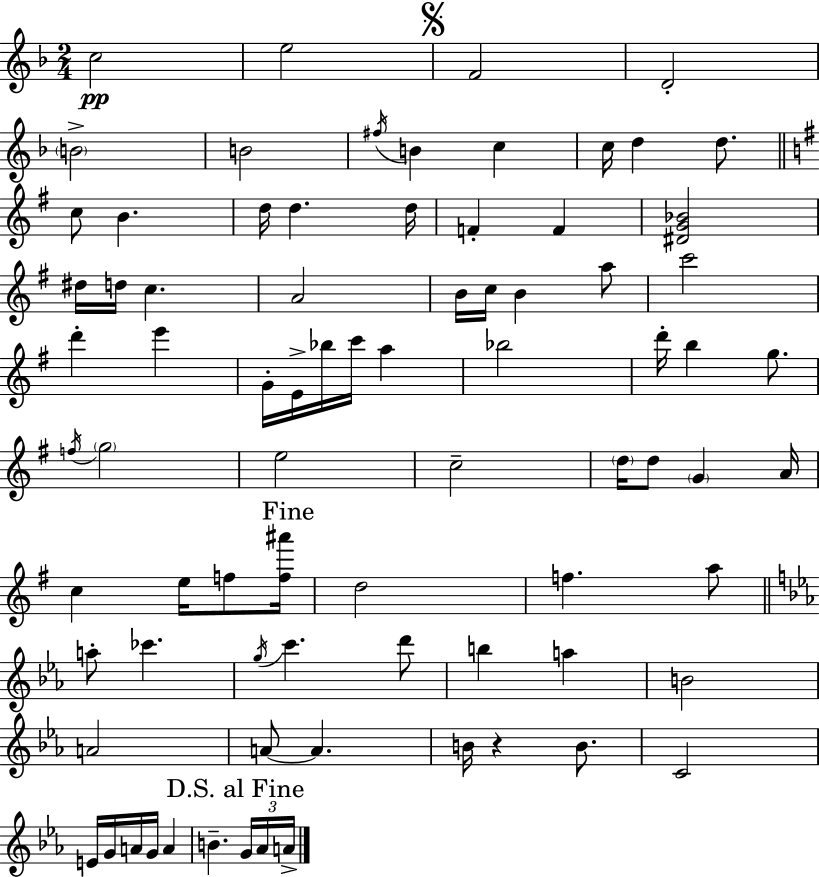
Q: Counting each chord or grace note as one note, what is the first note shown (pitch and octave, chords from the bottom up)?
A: C5